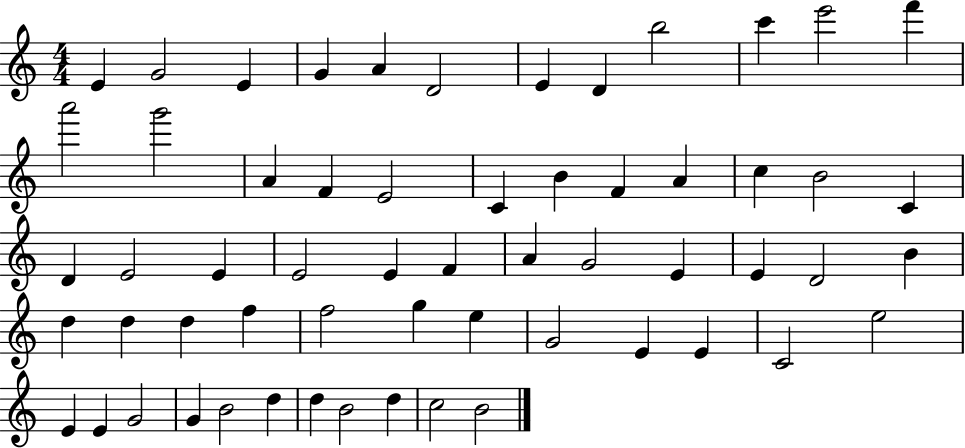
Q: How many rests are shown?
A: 0